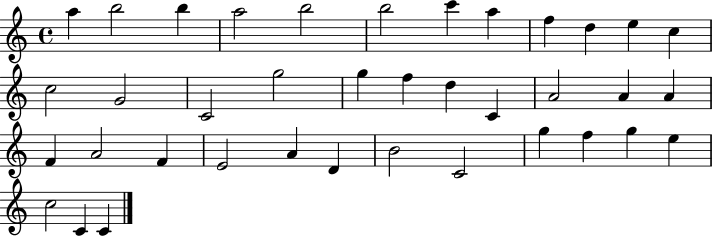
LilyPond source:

{
  \clef treble
  \time 4/4
  \defaultTimeSignature
  \key c \major
  a''4 b''2 b''4 | a''2 b''2 | b''2 c'''4 a''4 | f''4 d''4 e''4 c''4 | \break c''2 g'2 | c'2 g''2 | g''4 f''4 d''4 c'4 | a'2 a'4 a'4 | \break f'4 a'2 f'4 | e'2 a'4 d'4 | b'2 c'2 | g''4 f''4 g''4 e''4 | \break c''2 c'4 c'4 | \bar "|."
}